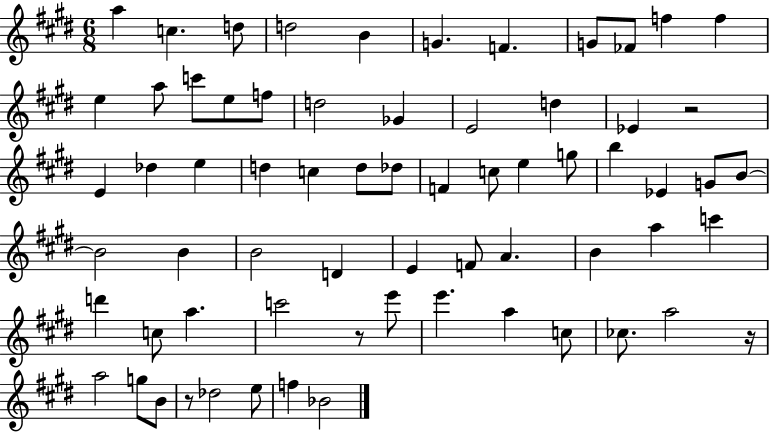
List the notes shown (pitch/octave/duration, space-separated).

A5/q C5/q. D5/e D5/h B4/q G4/q. F4/q. G4/e Fb4/e F5/q F5/q E5/q A5/e C6/e E5/e F5/e D5/h Gb4/q E4/h D5/q Eb4/q R/h E4/q Db5/q E5/q D5/q C5/q D5/e Db5/e F4/q C5/e E5/q G5/e B5/q Eb4/q G4/e B4/e B4/h B4/q B4/h D4/q E4/q F4/e A4/q. B4/q A5/q C6/q D6/q C5/e A5/q. C6/h R/e E6/e E6/q. A5/q C5/e Cb5/e. A5/h R/s A5/h G5/e B4/e R/e Db5/h E5/e F5/q Bb4/h